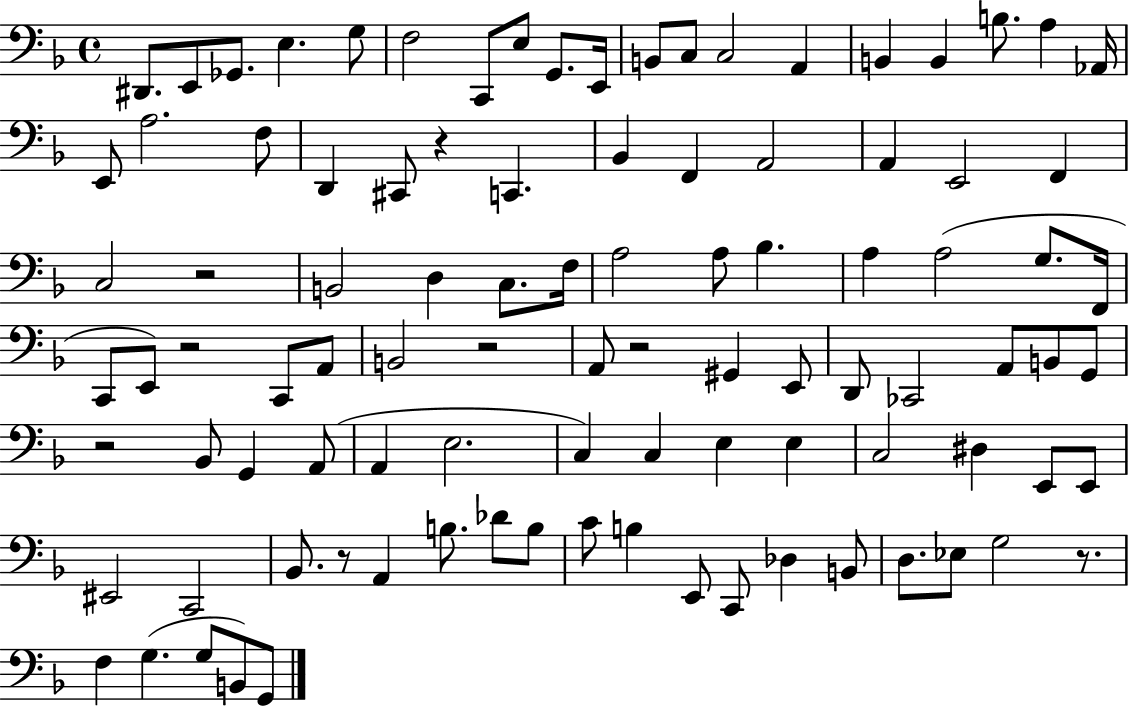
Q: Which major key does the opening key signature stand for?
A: F major